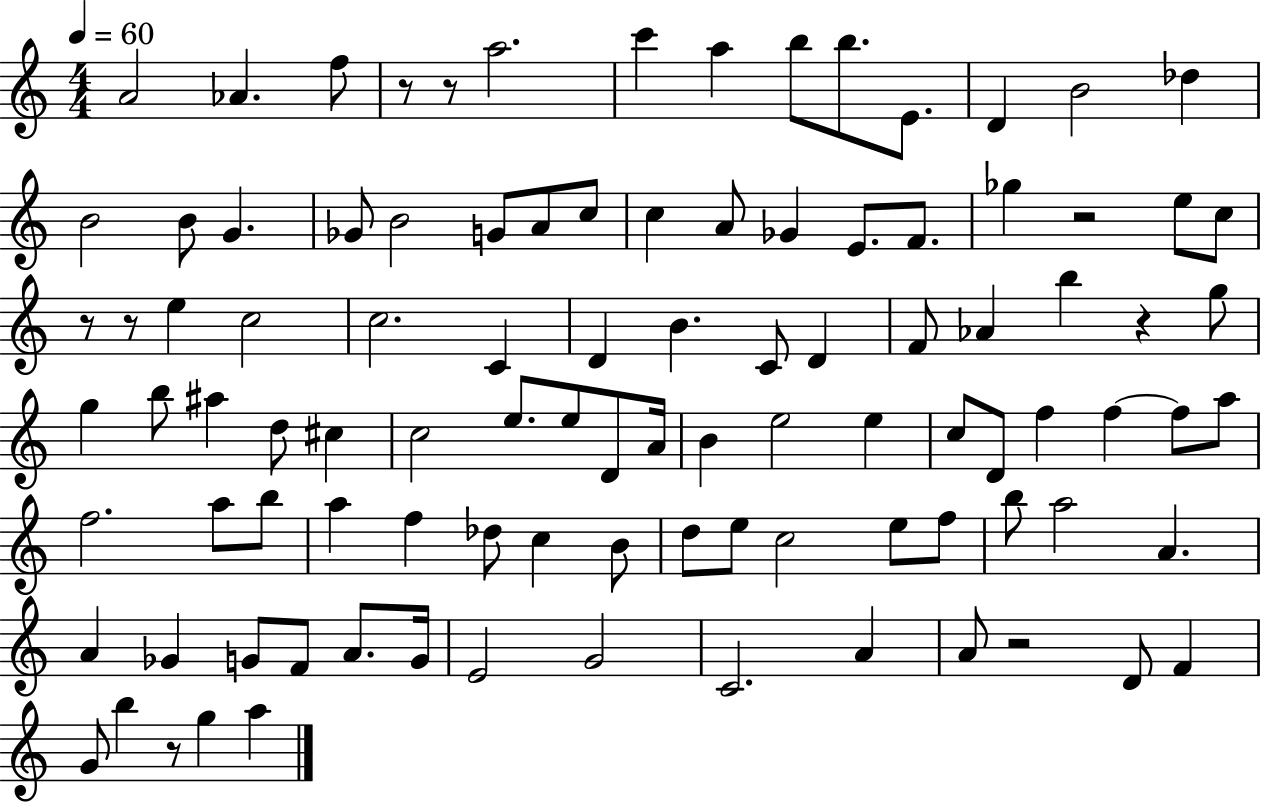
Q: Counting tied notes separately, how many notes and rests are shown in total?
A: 100